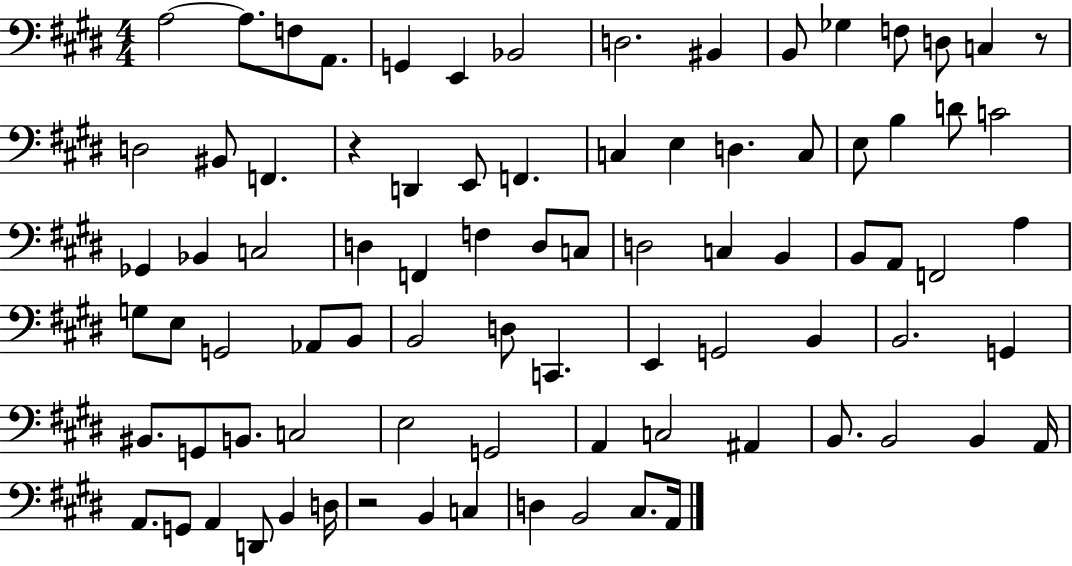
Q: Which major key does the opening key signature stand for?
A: E major